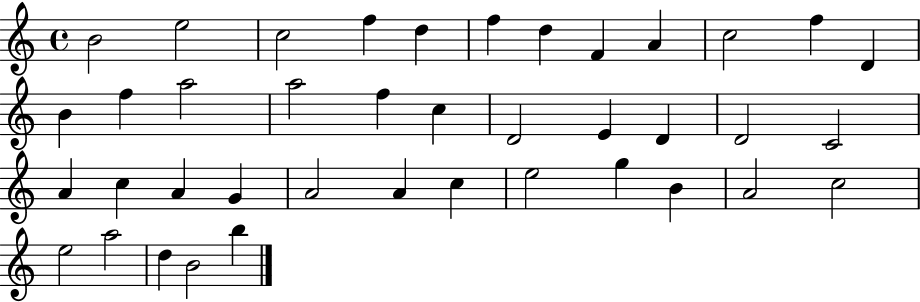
X:1
T:
M:C
L:1/8
K:C
B4 e4 | c4 f2 d2 | f2 d2 F2 A2 | c4 f2 D2 |
B2 f2 a4 | a4 f2 c2 | D4 E2 D2 | D4 C4 |
A2 c2 A2 G2 | A4 A2 c2 | e4 g2 B2 | A4 c4 |
e4 a4 | d2 B4 b2 |]